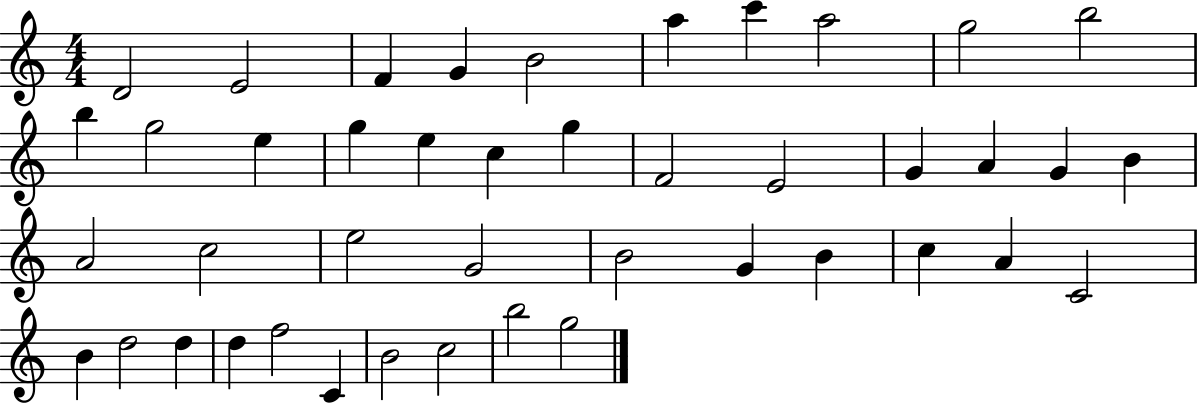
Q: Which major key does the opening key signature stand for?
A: C major